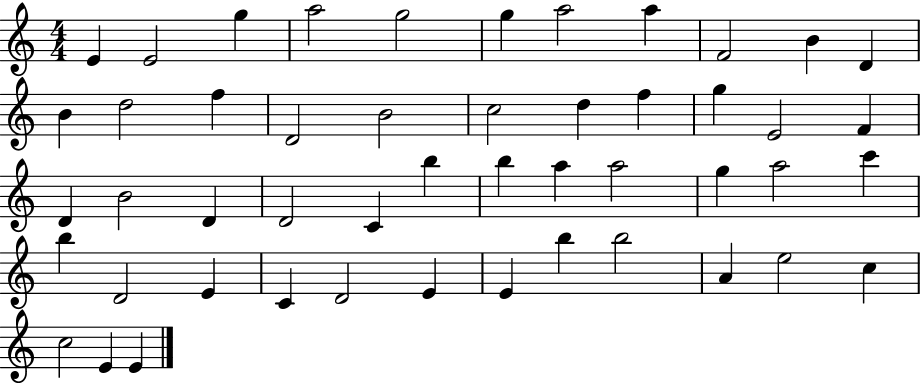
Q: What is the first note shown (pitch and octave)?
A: E4